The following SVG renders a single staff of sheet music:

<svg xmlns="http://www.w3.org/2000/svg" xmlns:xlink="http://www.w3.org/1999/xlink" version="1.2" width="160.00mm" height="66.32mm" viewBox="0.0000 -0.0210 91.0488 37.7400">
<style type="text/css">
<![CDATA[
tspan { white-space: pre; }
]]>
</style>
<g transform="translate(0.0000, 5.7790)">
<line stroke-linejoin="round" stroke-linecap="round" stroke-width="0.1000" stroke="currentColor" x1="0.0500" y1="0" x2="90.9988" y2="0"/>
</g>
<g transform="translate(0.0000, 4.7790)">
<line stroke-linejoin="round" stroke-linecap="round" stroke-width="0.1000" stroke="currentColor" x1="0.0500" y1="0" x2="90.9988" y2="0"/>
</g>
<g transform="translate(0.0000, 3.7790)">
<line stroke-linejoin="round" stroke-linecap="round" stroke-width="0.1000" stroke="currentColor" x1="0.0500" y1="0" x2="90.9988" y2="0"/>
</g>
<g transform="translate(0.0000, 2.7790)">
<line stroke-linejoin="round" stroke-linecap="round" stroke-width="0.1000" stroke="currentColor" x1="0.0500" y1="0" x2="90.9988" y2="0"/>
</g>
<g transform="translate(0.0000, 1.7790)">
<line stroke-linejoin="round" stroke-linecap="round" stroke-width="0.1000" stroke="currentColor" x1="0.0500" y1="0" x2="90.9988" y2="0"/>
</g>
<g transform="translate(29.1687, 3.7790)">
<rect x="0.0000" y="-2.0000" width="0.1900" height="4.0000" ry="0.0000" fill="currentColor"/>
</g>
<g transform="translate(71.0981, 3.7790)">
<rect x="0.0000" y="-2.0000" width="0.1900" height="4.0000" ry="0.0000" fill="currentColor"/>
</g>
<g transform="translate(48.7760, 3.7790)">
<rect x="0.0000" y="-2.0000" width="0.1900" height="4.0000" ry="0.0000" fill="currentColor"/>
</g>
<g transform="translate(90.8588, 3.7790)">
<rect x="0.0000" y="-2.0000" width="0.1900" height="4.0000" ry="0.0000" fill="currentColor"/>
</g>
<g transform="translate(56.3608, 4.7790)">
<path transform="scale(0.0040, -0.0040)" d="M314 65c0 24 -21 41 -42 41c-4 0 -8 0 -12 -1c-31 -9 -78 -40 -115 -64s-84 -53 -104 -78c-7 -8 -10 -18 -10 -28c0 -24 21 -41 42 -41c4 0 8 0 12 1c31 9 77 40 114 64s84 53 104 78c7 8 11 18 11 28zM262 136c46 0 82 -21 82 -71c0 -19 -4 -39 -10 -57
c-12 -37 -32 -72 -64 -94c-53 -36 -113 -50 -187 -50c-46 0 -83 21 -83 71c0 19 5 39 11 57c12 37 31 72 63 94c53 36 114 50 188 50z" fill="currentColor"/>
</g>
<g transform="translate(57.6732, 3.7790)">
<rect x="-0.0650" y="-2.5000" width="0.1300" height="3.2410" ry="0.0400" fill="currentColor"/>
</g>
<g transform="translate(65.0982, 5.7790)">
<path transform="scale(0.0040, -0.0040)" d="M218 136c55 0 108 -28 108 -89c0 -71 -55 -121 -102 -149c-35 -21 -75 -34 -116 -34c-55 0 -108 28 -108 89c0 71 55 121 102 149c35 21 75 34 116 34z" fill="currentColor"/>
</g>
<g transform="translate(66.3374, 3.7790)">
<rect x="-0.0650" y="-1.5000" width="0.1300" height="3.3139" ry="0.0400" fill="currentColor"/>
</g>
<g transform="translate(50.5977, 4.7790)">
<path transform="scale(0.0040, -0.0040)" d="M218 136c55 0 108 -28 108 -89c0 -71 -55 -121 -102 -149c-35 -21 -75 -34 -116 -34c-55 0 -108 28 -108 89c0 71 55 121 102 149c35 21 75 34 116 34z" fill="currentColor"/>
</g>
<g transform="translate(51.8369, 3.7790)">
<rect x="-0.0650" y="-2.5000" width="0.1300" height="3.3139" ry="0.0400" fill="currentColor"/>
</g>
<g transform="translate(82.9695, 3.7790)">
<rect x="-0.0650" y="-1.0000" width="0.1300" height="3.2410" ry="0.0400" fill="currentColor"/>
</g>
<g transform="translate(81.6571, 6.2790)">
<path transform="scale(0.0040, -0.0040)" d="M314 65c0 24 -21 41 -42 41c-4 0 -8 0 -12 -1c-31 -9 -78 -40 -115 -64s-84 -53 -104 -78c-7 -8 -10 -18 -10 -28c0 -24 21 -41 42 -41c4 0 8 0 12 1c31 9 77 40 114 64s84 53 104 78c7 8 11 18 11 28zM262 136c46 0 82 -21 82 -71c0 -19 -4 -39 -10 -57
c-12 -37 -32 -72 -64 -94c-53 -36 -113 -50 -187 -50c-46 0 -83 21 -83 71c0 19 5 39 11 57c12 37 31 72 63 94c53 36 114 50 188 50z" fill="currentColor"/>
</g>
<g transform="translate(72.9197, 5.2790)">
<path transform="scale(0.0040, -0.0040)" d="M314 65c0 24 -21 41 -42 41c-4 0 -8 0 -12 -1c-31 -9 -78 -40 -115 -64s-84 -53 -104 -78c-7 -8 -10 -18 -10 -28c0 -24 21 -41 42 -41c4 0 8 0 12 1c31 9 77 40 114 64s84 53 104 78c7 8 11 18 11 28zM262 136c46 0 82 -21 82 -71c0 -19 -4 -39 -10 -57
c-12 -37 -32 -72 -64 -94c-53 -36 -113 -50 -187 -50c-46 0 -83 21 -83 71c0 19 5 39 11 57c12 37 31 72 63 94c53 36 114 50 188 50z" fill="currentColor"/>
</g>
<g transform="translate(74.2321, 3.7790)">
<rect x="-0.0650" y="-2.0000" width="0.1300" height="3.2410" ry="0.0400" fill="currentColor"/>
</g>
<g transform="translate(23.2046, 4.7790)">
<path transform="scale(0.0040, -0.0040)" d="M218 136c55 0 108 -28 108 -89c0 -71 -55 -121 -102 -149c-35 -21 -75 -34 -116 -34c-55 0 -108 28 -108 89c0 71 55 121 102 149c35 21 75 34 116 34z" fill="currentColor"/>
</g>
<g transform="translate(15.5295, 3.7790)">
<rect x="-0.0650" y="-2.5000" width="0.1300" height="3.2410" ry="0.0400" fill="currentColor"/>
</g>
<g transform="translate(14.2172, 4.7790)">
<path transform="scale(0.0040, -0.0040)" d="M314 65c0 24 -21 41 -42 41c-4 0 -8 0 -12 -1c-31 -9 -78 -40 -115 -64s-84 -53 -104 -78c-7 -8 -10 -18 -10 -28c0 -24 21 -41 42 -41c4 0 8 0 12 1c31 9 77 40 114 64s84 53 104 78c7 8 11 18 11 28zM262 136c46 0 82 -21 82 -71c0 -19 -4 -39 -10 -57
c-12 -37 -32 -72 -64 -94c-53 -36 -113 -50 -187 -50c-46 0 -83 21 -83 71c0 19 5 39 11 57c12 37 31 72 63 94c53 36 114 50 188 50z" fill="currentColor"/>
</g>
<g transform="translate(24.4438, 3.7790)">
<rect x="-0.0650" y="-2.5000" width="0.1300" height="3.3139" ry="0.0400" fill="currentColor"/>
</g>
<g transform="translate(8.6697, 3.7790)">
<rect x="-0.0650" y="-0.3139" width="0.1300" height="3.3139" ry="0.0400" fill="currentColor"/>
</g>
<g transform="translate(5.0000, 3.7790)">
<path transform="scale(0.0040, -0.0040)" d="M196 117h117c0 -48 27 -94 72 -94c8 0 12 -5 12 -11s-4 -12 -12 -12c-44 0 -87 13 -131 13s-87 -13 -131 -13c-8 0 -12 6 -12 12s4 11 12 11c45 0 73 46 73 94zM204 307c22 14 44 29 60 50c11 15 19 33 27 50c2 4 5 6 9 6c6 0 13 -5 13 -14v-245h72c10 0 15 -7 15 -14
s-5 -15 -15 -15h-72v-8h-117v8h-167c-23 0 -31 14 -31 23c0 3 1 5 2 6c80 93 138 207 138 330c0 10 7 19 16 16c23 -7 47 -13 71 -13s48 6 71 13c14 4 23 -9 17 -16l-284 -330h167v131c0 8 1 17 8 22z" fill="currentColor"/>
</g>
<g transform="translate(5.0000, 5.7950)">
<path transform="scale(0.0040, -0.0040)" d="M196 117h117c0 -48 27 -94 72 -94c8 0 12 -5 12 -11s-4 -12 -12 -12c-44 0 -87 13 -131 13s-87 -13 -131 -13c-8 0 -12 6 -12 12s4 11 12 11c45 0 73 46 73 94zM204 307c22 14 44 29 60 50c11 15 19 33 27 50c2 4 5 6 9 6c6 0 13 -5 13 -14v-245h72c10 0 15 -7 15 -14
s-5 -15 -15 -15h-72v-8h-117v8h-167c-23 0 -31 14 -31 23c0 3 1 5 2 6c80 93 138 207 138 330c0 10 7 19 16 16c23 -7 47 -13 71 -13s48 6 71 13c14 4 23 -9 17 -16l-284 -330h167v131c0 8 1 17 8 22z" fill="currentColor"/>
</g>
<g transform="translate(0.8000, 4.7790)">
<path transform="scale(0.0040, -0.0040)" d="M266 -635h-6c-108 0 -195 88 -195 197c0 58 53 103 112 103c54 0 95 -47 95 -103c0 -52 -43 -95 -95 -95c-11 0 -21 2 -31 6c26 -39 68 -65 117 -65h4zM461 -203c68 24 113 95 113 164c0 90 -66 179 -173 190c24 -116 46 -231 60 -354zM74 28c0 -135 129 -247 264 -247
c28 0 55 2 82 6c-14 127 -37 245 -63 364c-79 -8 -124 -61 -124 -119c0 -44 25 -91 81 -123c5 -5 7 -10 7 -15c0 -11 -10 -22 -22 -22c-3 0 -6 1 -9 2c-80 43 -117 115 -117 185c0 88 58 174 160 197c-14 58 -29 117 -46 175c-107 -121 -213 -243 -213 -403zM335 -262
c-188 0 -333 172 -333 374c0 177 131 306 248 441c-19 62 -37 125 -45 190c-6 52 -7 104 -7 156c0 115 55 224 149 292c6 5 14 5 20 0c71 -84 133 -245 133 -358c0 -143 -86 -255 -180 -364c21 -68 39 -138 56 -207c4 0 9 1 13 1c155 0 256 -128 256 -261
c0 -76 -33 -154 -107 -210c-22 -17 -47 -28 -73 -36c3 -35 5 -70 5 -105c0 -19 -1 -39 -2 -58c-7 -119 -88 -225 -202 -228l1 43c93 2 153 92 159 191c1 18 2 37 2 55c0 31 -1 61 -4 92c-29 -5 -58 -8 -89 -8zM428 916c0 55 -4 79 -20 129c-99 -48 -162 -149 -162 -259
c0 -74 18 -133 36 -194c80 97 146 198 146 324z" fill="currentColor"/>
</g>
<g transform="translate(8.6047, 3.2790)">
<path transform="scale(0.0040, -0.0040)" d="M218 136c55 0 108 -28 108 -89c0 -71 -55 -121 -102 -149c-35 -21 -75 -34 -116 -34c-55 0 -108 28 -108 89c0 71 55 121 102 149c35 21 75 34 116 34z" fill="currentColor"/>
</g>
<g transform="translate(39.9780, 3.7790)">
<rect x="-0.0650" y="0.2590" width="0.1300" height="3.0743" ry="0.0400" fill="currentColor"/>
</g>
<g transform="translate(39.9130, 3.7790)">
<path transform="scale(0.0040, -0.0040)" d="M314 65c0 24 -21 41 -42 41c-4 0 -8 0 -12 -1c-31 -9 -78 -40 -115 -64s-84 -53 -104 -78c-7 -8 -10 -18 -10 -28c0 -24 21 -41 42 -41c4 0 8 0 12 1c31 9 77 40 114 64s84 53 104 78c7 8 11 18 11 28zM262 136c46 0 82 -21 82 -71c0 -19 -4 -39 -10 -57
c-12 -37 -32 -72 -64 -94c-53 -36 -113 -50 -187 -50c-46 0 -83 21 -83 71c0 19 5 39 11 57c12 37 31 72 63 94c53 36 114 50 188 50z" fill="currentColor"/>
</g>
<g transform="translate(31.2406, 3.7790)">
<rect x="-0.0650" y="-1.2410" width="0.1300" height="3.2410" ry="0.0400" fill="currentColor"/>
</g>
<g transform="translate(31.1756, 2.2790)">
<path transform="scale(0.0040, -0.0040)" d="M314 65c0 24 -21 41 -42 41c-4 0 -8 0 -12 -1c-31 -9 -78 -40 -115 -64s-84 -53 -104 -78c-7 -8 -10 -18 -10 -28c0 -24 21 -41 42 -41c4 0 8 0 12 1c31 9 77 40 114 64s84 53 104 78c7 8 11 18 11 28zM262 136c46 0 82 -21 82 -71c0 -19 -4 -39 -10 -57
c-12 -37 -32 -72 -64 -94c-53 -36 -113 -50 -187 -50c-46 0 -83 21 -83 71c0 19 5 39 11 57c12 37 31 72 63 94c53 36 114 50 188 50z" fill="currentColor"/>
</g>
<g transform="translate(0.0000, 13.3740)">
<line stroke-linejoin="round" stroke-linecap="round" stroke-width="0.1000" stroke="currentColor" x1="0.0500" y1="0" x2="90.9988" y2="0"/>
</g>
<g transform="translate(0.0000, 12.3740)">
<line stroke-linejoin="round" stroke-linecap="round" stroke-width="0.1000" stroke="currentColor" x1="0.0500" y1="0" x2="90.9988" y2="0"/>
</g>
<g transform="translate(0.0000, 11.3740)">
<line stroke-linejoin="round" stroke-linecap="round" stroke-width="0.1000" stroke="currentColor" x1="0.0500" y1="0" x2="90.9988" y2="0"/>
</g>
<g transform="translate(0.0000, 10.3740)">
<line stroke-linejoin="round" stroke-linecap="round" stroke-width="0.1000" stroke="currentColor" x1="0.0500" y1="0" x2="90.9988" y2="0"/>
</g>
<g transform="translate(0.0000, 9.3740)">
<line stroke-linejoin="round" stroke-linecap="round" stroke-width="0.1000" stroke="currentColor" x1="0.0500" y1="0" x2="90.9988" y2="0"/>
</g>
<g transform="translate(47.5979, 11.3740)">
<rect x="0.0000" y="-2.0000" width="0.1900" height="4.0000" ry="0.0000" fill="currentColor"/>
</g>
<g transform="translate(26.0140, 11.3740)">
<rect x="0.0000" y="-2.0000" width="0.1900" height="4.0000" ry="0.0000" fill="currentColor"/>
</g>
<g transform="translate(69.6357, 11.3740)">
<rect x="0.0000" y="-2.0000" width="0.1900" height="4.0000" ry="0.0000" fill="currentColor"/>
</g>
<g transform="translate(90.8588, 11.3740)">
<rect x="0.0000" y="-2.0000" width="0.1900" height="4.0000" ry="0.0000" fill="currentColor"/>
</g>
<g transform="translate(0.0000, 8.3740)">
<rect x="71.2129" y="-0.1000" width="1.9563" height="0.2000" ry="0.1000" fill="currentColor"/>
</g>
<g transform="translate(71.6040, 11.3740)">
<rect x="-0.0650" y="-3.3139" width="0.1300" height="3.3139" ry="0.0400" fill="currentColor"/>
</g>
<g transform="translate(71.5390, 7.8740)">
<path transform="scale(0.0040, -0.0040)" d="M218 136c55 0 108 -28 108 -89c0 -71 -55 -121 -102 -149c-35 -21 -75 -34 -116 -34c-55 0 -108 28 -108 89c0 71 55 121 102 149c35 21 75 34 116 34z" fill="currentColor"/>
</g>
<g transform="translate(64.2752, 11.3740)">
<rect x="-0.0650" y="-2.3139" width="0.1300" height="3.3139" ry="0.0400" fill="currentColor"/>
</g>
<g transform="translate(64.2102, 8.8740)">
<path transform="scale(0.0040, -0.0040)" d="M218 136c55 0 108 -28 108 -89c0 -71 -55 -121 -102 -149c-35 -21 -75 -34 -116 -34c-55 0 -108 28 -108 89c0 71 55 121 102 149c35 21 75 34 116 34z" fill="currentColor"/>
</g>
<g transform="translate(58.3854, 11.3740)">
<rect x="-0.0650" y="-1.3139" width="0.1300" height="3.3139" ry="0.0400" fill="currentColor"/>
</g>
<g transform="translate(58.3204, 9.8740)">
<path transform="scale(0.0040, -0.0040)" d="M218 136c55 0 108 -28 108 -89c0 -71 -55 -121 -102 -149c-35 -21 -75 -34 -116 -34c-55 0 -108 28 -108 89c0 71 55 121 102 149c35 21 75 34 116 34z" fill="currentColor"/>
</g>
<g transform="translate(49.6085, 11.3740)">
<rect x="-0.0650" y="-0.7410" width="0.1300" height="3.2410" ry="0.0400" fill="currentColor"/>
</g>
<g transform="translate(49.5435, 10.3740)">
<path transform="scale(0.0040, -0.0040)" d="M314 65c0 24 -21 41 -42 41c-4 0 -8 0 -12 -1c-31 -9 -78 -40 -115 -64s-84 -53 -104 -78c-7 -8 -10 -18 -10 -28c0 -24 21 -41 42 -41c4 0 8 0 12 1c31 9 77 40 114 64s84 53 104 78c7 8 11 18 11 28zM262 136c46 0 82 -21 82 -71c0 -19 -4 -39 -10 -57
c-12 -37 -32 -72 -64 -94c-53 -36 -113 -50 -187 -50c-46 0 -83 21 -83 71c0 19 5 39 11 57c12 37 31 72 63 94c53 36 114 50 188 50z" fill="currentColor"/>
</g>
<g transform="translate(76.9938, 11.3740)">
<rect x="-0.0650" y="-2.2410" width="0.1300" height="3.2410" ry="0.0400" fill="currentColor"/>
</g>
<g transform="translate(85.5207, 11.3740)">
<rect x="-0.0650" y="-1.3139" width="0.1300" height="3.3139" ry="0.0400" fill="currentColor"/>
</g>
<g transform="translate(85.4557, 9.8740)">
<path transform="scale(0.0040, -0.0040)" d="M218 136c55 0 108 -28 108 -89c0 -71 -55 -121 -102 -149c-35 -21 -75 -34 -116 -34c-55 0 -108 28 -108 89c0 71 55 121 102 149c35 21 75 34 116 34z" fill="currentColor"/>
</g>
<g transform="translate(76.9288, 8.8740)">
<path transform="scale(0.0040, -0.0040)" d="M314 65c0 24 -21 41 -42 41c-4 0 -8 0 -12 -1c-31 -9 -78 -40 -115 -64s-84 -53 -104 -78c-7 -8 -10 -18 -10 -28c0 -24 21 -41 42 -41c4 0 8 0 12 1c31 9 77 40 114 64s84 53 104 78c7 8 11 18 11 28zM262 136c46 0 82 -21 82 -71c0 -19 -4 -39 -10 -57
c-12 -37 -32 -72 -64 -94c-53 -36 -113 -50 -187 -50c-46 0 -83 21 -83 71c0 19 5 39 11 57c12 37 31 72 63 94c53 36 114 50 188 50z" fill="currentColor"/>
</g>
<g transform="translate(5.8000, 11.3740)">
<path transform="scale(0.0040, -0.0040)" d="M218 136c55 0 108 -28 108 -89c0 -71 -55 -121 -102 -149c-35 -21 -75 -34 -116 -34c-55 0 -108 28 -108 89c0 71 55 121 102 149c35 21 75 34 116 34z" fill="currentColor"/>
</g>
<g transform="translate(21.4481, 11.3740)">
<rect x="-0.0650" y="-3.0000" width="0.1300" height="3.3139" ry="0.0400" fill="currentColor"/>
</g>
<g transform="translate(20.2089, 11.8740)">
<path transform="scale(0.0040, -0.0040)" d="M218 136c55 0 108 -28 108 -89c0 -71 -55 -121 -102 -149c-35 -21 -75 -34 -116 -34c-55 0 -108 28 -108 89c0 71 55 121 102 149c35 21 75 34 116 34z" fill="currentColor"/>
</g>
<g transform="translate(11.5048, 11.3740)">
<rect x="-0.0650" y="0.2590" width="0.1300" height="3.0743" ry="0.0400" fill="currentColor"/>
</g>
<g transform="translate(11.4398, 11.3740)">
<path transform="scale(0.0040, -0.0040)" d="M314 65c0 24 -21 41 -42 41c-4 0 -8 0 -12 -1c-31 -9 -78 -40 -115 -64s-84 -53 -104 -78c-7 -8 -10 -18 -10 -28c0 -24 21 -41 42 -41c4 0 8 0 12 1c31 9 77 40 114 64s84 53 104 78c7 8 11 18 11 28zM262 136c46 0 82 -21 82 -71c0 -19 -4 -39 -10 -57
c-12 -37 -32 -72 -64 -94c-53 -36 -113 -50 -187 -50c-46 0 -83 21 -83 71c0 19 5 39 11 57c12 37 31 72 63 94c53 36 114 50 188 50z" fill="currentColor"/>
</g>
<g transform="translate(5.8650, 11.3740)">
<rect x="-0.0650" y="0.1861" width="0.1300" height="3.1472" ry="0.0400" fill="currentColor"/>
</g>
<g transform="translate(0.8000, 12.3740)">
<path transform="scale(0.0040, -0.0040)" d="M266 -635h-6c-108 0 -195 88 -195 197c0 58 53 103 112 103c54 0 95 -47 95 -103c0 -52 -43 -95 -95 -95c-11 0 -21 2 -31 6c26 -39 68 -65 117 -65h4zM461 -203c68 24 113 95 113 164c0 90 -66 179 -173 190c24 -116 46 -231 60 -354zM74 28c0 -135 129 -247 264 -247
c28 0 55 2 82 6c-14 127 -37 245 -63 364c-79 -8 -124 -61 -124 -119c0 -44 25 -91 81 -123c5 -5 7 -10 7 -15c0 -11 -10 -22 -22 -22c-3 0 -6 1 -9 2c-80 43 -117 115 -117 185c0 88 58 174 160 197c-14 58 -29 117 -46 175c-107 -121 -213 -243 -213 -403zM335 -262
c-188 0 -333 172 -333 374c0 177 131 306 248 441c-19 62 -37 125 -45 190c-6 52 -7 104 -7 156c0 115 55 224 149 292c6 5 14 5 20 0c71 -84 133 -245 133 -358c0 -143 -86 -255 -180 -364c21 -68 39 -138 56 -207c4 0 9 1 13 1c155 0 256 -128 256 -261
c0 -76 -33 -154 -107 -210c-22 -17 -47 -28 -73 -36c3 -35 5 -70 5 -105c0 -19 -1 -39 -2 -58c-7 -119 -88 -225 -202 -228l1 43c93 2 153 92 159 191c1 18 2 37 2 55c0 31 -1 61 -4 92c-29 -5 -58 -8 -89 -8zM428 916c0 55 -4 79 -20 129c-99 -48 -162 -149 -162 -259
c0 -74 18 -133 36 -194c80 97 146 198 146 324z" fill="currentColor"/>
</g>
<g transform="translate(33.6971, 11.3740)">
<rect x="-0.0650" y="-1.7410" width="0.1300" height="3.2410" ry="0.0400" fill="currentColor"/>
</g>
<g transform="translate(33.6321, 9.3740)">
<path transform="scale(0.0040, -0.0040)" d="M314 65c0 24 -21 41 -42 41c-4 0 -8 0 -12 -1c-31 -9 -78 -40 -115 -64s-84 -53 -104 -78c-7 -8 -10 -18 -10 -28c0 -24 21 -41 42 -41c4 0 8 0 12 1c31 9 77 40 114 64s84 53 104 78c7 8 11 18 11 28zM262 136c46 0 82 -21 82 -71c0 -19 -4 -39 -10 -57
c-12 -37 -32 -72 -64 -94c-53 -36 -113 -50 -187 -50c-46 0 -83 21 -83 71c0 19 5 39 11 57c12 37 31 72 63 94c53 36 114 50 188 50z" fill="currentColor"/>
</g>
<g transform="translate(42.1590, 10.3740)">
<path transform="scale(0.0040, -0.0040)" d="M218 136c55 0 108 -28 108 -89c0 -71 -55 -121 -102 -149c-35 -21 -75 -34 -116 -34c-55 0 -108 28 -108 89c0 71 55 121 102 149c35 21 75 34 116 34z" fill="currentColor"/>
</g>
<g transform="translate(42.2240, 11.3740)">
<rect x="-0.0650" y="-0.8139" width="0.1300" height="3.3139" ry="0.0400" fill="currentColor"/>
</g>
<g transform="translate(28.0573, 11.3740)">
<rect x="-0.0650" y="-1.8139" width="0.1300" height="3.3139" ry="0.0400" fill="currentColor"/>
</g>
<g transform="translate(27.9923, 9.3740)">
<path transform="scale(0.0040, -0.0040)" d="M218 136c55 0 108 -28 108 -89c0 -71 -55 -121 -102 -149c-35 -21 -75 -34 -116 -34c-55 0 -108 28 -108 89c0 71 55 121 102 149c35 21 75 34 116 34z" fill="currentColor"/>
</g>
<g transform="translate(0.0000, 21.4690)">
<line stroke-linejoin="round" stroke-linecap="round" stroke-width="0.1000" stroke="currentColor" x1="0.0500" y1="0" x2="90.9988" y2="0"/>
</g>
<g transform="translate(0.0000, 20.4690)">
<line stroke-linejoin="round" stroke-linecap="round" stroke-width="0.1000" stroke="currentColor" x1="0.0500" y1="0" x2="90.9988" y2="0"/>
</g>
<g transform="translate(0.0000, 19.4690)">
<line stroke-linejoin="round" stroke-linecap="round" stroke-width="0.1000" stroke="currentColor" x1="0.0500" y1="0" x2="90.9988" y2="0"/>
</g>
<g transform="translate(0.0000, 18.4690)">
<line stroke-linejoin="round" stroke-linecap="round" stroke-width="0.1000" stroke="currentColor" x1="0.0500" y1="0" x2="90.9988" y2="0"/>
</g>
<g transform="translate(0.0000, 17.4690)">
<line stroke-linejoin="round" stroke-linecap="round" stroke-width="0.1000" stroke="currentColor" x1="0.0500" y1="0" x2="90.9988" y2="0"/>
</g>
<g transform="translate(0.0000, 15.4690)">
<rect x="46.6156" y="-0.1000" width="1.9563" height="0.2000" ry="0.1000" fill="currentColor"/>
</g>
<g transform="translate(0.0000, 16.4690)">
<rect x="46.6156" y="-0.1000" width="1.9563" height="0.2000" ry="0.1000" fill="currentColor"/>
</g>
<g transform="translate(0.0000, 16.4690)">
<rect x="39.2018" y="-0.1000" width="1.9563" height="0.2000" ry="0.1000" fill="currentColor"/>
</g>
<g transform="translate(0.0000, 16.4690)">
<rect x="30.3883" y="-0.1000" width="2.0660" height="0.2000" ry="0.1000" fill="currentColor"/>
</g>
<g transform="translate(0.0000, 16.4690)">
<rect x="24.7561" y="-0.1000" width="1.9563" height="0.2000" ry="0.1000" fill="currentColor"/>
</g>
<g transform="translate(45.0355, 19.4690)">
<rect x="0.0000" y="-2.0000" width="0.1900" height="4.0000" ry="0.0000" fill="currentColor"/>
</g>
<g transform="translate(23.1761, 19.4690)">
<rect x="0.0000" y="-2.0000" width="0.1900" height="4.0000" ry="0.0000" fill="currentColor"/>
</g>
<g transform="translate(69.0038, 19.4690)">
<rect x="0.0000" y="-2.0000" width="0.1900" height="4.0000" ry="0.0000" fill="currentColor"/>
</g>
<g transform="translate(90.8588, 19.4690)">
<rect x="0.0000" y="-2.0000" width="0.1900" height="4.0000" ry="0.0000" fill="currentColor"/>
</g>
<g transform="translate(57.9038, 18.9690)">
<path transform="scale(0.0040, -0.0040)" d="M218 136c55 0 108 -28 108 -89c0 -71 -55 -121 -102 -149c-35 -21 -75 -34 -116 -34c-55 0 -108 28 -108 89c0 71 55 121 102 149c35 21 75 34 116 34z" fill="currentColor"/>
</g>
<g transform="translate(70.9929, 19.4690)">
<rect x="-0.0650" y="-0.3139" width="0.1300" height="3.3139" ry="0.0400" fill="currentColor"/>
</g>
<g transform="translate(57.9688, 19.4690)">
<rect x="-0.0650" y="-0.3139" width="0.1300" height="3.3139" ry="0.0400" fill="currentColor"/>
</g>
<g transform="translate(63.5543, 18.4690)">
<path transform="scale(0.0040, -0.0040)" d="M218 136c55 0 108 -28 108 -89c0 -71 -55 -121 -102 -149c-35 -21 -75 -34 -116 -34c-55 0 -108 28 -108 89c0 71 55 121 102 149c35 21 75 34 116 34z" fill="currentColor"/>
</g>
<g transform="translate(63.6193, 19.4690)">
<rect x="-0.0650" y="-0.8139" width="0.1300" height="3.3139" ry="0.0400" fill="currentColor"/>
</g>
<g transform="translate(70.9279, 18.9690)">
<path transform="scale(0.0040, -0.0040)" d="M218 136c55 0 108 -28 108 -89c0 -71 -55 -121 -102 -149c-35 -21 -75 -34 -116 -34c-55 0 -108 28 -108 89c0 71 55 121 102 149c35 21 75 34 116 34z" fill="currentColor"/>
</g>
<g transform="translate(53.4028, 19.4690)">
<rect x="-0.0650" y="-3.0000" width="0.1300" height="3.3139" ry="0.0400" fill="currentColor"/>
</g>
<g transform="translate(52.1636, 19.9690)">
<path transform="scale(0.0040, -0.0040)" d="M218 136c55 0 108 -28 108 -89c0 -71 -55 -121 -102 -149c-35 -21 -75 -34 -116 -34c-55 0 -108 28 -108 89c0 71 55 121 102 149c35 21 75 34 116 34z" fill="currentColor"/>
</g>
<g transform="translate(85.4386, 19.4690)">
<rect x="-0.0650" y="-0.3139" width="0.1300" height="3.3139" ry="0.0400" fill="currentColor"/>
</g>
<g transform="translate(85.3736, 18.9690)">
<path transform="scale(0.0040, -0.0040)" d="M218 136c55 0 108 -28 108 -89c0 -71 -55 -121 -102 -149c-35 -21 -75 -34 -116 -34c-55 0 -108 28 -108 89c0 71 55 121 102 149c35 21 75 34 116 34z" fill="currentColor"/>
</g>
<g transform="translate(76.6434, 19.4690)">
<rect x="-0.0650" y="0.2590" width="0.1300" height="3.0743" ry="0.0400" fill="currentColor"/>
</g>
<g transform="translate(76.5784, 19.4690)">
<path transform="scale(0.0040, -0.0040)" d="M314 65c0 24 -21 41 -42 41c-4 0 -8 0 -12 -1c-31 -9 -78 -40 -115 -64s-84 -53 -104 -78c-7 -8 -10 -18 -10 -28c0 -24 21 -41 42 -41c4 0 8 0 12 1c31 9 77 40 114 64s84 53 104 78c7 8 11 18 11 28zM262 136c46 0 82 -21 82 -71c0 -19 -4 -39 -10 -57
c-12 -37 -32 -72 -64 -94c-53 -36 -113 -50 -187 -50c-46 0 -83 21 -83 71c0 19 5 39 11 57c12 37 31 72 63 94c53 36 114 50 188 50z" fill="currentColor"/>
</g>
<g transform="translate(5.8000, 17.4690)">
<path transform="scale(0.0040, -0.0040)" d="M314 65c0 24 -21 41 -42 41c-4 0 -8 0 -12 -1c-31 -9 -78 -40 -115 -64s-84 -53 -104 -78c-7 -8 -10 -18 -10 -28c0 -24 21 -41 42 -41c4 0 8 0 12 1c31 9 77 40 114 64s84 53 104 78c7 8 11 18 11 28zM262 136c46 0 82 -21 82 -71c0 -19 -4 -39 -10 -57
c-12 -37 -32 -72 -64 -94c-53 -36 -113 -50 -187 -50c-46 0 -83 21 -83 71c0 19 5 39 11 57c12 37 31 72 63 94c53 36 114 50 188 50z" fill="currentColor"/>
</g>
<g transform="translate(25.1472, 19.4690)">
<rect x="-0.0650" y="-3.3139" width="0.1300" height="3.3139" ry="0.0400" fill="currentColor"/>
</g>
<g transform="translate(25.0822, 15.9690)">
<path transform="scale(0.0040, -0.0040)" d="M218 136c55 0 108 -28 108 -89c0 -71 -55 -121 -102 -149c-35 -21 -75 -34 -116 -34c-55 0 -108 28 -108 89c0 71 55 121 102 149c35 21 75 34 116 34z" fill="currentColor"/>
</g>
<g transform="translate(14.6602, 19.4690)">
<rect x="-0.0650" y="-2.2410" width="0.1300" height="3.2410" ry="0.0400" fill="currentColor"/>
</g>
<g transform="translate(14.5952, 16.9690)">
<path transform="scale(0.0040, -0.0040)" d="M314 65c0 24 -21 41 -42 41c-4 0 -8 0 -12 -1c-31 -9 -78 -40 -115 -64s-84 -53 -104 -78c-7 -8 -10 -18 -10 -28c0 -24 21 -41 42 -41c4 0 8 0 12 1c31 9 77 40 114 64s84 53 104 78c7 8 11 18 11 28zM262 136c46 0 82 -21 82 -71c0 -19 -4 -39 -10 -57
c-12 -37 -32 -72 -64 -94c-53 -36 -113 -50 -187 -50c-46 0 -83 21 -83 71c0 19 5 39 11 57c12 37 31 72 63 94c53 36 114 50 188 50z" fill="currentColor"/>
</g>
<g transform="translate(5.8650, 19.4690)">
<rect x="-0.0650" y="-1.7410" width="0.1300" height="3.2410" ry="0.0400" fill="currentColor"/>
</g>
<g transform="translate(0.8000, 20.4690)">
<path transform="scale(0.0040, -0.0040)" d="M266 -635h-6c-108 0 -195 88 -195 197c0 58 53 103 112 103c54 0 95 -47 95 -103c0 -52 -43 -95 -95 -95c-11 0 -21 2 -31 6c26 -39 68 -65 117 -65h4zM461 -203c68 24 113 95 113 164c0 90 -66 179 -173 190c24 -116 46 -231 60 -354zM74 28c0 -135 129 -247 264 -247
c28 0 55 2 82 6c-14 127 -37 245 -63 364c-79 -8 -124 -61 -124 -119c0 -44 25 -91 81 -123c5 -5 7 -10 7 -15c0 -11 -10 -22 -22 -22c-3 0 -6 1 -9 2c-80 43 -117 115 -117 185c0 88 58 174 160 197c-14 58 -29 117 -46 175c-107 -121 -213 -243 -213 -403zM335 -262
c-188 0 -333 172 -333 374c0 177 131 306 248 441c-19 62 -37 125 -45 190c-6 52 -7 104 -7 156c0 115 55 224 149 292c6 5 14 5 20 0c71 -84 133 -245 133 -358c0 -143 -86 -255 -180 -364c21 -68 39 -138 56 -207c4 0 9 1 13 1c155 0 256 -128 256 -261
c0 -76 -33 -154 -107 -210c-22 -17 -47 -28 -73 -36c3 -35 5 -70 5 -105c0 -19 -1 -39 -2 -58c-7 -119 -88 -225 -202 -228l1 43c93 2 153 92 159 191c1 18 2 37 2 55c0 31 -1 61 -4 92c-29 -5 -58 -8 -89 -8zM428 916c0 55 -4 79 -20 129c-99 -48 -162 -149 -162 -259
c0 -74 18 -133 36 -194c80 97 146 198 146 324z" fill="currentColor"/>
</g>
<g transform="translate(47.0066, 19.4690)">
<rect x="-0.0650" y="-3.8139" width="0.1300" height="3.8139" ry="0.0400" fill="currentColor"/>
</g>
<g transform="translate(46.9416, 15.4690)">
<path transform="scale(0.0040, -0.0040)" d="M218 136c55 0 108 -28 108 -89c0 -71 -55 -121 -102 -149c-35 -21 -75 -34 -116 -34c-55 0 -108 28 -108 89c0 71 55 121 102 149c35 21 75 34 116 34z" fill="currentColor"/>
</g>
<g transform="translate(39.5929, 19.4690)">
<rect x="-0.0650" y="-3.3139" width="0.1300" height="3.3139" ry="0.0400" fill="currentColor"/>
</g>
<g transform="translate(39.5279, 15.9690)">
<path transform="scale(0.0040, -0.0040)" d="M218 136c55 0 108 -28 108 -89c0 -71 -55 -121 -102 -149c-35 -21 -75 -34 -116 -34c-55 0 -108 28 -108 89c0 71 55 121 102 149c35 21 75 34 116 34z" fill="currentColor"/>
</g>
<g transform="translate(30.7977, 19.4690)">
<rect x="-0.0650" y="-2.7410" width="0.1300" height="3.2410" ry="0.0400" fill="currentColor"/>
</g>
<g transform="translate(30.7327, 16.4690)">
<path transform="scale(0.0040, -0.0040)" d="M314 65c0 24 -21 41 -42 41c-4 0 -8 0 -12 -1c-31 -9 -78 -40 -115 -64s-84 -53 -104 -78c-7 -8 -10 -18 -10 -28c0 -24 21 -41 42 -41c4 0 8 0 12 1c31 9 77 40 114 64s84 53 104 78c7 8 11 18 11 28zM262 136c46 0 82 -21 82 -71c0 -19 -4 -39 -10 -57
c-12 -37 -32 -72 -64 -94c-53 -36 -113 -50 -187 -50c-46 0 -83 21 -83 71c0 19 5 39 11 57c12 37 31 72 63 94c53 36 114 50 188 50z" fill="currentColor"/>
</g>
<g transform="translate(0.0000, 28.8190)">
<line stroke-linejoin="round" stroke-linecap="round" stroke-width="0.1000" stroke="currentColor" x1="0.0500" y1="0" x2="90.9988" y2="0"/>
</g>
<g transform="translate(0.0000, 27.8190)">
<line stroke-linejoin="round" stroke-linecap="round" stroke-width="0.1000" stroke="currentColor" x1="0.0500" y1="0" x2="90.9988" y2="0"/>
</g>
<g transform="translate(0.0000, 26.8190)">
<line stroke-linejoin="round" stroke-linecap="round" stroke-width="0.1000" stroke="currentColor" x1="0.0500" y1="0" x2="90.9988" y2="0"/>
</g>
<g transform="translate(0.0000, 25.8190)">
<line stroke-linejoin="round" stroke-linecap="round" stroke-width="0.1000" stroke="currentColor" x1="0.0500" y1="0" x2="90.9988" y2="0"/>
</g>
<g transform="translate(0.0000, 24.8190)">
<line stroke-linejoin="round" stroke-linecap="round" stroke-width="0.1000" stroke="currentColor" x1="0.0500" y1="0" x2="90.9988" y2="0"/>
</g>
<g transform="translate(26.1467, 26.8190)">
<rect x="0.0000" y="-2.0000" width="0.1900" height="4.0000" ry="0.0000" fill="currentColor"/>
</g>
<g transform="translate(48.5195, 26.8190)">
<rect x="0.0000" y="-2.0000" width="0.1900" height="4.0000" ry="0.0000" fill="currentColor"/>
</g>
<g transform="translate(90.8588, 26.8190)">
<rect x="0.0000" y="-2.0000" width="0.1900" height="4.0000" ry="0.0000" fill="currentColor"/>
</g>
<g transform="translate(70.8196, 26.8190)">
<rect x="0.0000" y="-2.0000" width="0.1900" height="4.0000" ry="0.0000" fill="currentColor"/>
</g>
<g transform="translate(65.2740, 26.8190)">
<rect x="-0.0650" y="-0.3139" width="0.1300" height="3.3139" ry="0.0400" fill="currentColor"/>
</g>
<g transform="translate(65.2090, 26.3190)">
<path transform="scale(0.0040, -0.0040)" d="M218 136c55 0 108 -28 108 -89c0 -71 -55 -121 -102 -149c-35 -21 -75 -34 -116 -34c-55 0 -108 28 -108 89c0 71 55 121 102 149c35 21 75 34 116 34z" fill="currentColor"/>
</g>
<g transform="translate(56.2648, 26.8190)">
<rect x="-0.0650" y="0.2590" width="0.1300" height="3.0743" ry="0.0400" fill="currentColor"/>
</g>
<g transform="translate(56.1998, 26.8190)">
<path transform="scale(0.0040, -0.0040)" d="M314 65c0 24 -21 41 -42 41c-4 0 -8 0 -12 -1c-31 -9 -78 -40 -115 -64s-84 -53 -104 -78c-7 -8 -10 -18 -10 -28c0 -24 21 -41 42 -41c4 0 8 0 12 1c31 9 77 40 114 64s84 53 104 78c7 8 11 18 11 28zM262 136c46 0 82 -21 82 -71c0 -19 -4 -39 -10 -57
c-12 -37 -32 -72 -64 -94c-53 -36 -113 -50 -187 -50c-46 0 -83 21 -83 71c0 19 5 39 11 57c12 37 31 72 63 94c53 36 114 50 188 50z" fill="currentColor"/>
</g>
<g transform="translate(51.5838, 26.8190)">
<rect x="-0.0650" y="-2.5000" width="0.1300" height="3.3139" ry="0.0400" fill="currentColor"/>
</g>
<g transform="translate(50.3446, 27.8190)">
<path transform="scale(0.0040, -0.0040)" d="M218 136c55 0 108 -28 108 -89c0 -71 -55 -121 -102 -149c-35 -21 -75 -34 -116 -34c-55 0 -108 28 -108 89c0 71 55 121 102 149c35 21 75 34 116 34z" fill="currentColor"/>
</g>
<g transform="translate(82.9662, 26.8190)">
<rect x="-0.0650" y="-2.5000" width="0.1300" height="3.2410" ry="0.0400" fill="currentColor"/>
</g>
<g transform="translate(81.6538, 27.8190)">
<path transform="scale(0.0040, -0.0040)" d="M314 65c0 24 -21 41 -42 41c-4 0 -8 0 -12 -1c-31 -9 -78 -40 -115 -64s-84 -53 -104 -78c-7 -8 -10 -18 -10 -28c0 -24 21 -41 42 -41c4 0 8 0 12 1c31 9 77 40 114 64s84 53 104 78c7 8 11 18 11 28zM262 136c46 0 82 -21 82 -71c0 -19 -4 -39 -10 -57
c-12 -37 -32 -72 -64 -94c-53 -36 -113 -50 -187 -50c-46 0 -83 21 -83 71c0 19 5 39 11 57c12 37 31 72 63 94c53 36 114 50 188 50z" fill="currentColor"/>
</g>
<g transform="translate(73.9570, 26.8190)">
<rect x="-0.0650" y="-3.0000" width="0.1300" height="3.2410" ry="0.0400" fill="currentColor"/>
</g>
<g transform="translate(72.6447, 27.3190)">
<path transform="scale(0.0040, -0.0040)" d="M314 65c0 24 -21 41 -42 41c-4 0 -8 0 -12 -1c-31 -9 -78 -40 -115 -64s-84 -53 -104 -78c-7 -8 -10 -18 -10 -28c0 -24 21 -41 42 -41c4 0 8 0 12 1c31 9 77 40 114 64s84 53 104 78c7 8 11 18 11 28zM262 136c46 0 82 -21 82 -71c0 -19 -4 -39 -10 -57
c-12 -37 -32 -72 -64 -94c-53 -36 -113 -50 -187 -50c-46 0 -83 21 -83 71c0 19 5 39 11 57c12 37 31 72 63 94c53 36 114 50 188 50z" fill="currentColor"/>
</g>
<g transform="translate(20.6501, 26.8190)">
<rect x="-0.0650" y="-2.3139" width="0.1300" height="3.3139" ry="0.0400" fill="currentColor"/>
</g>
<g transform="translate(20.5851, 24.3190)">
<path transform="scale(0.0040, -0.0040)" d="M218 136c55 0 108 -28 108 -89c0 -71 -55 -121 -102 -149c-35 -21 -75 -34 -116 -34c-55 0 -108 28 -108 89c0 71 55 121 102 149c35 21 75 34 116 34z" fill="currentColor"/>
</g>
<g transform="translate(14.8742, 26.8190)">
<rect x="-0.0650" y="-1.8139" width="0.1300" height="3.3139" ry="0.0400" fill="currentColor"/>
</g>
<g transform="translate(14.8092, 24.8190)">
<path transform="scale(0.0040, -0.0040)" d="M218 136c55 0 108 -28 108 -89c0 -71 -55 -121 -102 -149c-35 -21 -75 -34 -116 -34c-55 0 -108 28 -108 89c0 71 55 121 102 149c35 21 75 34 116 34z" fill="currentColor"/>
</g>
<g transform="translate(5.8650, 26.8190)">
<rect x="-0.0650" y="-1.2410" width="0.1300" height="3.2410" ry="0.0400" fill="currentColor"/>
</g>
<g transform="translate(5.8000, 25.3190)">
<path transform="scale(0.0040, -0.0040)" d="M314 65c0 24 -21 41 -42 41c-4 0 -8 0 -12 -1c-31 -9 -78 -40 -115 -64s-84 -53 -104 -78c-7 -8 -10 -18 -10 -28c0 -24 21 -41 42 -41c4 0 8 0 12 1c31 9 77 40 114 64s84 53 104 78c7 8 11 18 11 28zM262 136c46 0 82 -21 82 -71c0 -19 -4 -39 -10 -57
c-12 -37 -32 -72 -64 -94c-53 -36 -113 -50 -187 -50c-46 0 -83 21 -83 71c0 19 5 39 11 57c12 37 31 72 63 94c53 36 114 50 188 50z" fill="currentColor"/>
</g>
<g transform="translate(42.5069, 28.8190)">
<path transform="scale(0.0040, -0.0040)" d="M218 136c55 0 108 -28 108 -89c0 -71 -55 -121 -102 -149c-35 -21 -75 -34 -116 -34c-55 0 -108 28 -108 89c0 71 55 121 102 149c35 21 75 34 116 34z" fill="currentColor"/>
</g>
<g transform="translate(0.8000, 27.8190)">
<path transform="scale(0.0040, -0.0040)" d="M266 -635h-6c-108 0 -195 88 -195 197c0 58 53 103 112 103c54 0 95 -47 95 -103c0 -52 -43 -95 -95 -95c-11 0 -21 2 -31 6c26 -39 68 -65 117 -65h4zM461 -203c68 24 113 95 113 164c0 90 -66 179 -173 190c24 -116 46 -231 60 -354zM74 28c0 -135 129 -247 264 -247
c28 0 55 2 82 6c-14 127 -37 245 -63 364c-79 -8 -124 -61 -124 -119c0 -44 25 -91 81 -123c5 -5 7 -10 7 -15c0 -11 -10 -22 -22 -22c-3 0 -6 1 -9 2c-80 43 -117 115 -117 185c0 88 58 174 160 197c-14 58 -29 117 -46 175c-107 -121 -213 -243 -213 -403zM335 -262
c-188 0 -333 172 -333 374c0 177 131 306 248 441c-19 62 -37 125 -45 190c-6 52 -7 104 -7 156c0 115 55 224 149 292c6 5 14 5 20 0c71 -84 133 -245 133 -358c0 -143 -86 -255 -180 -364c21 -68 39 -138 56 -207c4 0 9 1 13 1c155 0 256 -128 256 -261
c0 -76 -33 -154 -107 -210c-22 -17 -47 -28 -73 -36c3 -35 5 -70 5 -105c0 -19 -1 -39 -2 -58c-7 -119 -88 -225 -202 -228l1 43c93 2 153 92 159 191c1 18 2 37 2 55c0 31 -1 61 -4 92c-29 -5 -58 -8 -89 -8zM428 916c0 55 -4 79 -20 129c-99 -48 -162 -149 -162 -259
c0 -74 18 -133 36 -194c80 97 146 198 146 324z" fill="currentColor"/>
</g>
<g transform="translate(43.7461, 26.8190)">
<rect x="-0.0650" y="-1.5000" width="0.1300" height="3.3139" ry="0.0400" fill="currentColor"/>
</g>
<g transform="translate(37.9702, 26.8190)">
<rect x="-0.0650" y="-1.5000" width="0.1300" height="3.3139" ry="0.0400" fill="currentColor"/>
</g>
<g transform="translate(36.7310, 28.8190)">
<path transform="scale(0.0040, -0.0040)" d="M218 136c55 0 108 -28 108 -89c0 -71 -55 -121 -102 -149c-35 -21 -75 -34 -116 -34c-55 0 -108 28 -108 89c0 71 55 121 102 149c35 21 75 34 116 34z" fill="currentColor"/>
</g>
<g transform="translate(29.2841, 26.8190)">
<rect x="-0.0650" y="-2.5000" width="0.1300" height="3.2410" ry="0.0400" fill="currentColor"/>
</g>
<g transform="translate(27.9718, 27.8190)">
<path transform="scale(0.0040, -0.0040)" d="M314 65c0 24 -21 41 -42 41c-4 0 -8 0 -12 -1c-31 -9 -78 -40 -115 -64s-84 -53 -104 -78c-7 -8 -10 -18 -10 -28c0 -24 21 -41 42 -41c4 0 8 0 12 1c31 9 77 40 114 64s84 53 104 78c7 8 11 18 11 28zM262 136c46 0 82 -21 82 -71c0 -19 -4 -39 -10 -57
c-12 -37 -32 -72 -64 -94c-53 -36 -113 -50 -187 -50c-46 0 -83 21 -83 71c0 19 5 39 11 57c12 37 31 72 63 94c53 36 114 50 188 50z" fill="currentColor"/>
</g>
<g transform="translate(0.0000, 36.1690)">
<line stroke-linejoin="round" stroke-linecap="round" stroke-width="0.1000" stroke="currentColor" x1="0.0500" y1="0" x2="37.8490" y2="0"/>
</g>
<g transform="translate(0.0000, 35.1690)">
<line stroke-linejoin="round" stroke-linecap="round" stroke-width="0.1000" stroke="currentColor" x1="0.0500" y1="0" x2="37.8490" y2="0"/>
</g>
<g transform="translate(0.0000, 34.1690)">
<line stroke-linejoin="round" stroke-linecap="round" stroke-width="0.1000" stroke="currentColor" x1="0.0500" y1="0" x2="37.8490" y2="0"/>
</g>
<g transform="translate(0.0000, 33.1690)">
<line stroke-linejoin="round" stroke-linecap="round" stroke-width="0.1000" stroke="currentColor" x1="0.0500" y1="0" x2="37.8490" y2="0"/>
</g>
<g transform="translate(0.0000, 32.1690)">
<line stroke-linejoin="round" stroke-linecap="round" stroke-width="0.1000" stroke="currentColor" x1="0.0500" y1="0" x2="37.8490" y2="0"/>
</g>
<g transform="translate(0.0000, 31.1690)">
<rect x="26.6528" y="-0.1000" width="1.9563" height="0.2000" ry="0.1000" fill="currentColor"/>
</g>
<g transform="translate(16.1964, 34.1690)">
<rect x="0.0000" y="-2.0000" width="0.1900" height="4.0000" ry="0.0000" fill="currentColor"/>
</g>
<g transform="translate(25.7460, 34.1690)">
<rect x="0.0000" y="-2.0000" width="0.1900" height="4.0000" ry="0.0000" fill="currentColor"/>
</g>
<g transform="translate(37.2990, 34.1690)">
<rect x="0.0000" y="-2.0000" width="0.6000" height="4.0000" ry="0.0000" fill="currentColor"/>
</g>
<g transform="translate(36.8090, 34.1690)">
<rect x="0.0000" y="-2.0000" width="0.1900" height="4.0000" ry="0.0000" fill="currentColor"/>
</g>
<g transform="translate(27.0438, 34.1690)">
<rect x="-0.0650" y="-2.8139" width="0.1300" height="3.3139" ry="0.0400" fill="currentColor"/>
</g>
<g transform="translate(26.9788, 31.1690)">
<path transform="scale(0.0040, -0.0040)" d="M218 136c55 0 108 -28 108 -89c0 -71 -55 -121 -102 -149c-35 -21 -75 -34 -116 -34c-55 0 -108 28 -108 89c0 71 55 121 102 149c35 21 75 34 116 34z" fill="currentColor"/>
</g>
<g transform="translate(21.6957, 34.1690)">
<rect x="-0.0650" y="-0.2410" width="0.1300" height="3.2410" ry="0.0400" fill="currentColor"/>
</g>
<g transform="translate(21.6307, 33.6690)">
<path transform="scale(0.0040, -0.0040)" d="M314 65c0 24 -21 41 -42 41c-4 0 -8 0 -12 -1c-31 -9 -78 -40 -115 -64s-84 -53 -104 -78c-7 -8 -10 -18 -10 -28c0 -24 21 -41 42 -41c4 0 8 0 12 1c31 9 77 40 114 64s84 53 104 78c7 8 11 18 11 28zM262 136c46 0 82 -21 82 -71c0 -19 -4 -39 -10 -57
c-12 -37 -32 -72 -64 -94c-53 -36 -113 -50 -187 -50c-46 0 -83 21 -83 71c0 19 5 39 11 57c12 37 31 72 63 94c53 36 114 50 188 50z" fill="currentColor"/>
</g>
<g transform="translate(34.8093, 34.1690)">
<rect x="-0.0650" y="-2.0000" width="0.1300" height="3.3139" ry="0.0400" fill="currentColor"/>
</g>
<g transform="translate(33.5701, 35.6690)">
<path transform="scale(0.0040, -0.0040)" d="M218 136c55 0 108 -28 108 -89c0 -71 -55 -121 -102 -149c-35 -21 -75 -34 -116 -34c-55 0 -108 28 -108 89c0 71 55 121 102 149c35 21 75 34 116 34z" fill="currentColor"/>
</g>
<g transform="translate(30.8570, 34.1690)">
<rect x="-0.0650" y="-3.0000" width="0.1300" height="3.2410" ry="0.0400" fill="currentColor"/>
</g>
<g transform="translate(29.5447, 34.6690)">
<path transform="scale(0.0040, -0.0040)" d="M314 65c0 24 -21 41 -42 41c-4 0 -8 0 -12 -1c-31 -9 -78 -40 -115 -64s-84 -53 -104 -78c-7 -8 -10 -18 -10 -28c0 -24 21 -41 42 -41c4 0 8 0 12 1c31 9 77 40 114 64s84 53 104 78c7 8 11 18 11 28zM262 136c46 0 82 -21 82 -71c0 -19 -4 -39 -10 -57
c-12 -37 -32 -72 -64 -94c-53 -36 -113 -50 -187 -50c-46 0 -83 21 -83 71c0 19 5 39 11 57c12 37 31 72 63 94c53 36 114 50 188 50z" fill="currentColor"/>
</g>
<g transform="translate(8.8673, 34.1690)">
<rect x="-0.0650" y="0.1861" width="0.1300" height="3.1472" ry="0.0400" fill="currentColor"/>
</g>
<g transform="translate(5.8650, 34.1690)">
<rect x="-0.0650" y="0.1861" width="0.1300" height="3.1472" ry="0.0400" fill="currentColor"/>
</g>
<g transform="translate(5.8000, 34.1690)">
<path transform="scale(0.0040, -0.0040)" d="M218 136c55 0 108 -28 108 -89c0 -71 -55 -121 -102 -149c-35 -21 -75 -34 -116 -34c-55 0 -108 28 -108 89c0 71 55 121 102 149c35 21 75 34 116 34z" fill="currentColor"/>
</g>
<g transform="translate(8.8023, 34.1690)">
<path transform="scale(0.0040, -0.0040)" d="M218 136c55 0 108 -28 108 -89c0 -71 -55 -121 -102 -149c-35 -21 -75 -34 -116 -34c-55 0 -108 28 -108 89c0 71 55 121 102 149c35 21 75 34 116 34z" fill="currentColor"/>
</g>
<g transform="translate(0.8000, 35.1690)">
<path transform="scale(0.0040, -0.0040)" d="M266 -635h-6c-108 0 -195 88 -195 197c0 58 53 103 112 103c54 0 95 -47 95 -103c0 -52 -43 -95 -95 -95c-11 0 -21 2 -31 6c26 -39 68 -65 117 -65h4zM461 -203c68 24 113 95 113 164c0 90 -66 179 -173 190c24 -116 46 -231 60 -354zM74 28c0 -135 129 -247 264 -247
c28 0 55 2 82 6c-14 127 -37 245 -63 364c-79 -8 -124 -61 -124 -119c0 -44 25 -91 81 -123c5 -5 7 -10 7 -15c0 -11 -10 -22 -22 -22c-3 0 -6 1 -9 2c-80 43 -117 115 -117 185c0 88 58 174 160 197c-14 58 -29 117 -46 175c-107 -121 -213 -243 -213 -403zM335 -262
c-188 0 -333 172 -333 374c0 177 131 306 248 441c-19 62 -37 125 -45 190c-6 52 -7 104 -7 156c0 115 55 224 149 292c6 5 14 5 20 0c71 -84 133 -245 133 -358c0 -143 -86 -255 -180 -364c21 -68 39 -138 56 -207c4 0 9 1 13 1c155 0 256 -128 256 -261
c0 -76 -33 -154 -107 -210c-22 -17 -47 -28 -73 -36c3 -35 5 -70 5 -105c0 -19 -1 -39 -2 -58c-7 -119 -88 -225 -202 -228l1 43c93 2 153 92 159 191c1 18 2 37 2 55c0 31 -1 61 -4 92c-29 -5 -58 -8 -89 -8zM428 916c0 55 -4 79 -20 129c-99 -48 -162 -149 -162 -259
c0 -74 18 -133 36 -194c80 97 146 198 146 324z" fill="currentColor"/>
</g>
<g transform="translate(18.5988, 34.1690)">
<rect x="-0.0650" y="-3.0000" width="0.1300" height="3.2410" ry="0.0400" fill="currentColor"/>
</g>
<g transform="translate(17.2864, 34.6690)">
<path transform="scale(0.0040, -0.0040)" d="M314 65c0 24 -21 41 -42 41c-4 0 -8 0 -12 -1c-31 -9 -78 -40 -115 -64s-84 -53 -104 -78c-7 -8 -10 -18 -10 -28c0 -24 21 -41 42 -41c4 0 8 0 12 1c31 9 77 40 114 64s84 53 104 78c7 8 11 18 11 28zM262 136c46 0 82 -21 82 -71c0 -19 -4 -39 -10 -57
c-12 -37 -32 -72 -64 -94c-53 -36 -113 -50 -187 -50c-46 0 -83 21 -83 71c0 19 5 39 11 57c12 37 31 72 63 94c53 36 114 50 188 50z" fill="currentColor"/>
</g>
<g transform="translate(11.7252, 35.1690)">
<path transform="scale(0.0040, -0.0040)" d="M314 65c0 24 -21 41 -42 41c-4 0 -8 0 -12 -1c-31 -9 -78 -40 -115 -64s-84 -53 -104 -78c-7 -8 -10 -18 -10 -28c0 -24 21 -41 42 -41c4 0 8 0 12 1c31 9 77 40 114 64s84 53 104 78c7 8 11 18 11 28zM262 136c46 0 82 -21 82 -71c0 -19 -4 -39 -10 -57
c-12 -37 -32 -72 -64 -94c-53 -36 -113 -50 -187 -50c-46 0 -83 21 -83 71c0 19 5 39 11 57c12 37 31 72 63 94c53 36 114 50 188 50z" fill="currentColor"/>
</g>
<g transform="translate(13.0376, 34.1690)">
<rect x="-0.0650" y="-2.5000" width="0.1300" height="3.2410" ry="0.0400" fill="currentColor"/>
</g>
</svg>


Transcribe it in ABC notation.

X:1
T:
M:4/4
L:1/8
K:C
c2 G4 G2 | e4 B4 | G2 G4 E2 | F4 D4 |
B2 B4 A2 | f2 f4 d2 | d4 e2 g2 | b2 g4 e2 |
f4 g4 | b2 a4 b2 | c'2 A2 c2 d2 | c2 B4 c2 |
e4 f2 g2 | G4 E2 E2 | G2 B4 c2 | A4 G4 |
B2 B2 G4 | A4 c4 | a2 A4 F2 |]